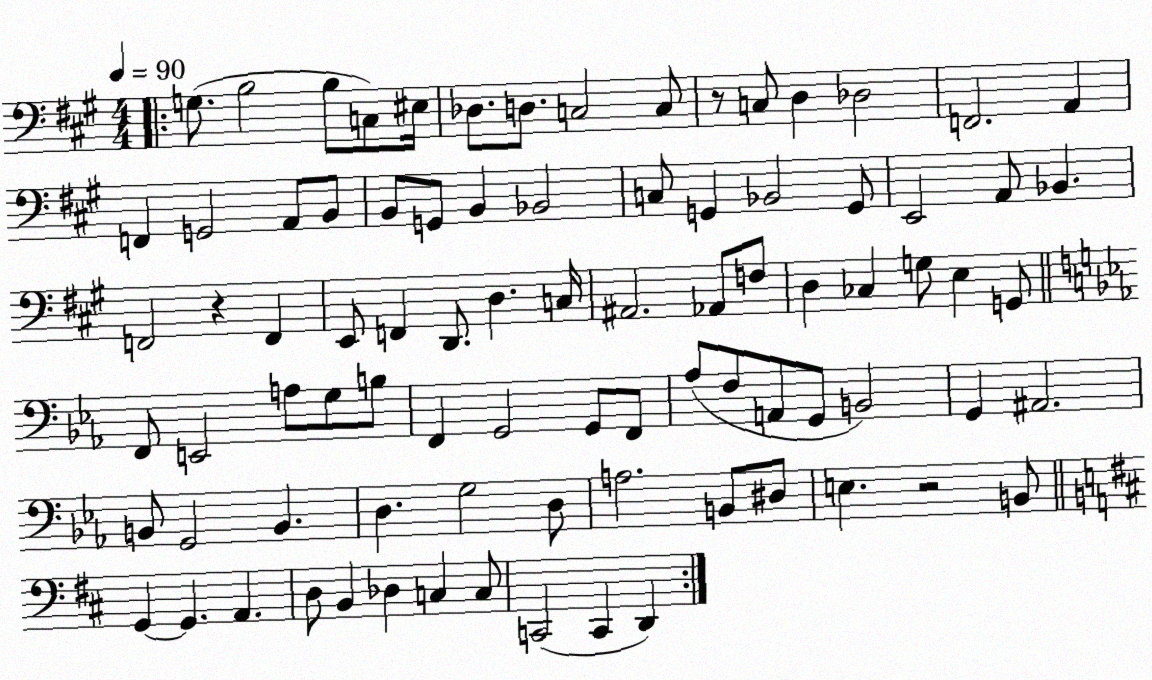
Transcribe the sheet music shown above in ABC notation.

X:1
T:
M:4/4
L:1/8
Q:1/4=90
K:A clef=bass
|: (=G,3/2 B,4 B, =C,) ^E,/2 | _D,3/2 =D,3/2 =C,4 =C, | z =C, D,2 _D,4 | =F,,6 A,,2 |
=F,,2 =G,,4 A,, B,, | B,, =G,, B,,2 _B,,4 | =C, =G,,2 _B,,4 =G,, | E,,4 A,, _B,,3 |
=F,,4 z2 =F,,2 | E,, =F,,2 D,,3/2 D,3 =C,/2 | ^A,,6 _A,, =F, | D,2 _C,2 =G, E,2 =G,, ||
K:Eb clef=bass
F,, =E,,4 =A, G, =B, | F,,2 G,,4 G,, F,, | (A, F, =A,, G,, =B,,4) | G,,2 ^A,,6 |
=B,, G,,4 =B,,3 | D,3 G,4 D, | =A,6 =B,, ^D, | =E,3 z4 =B,, ||
K:Bm clef=bass
G,,2- G,,3 A,,3 | D, B,,2 _D,2 =C,2 =C, | (=C,,4 =C,,2 D,,2) :|